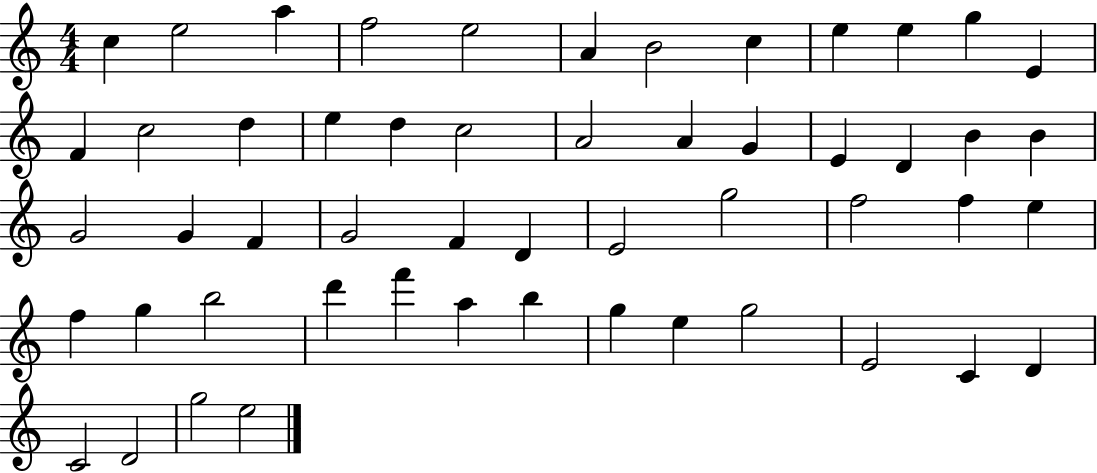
X:1
T:
M:4/4
L:1/8
K:C
c2 e4 a2 | f4 e4 | A2 B4 c2 | e2 e2 g2 E2 |
F2 c4 d2 | e2 d2 c4 | A4 A2 G2 | E2 D2 B2 B2 |
G4 G2 F2 | G4 F2 D2 | E4 g4 | f4 f2 e2 |
f2 g2 b4 | d'2 f'2 a2 b2 | g2 e2 g4 | E4 C2 D2 |
C4 D4 | g4 e4 |]